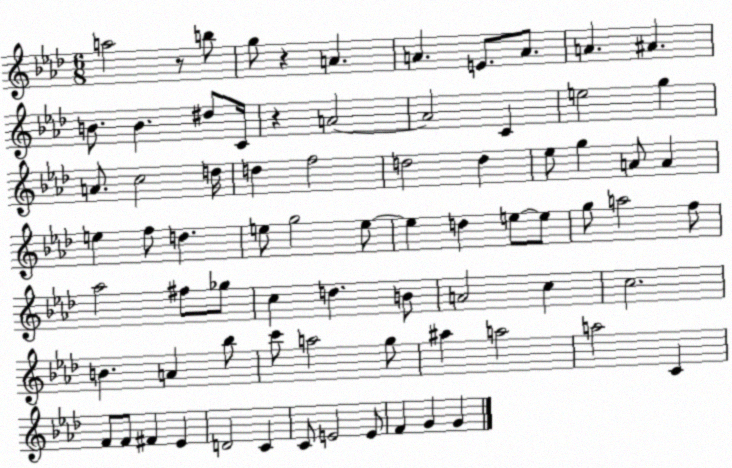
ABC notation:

X:1
T:
M:6/8
L:1/8
K:Ab
=a4 z =b | g z2 =A3 | =A3 =E3/2 =A3/2 | =A3 ^A3 |
=B3/2 =B3 ^d C/2 | z2 =A4- | =A4 C2 | =e4 g2 |
=A3/2 c4 =d/2 | =d2 f4 | =d4 =d2 | e g2 =A =A2 |
=e2 f =d3 | =e g4 =e- | =e2 =d2 =e- =e | g =a4 f |
a4 ^f _g | c2 =d3 =B | =A4 c2 | c6 |
=B3 =A2 _b | c' =a4 g | ^a2 =a4 | =a4 C2 |
F F ^F2 E2 | =D4 C2 | C =E4 =E | F2 G2 G2 |]